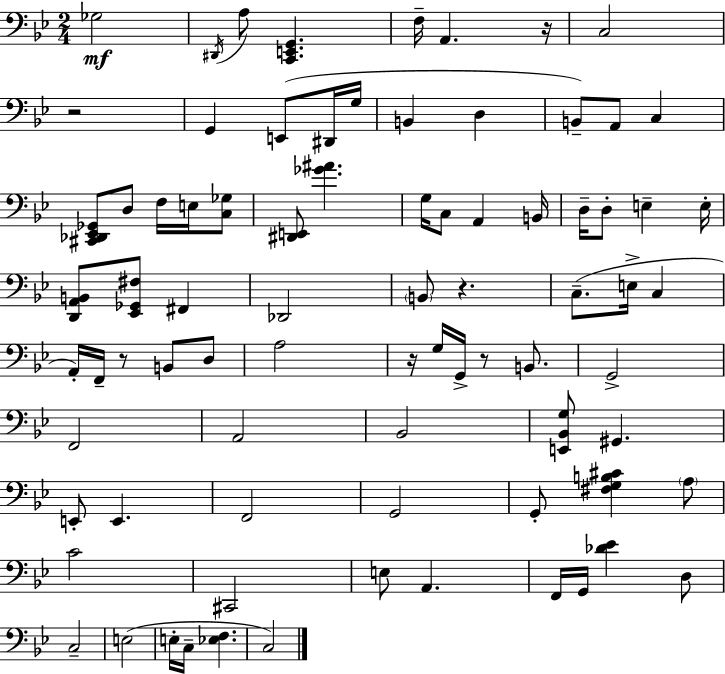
{
  \clef bass
  \numericTimeSignature
  \time 2/4
  \key bes \major
  ges2\mf | \acciaccatura { dis,16 } a8 <c, e, g,>4. | f16-- a,4. r16 | c2 | \break r2 | g,4 e,8( dis,16 g16 | b,4 d4 | b,8--) a,8 c4 | \break <cis, des, ees, ges,>8 d8 f16 e16 <c ges>8 | <dis, e,>8 <ges' ais'>4. | g16 c8 a,4 b,16 | d16-- d8-. e4-- e16-. | \break <d, a, b,>8 <ees, ges, fis>8 fis,4 | des,2 | \parenthesize b,8 r4. | c8.--( e16-> c4 | \break a,16-.) f,16-- r8 b,8 d8 | a2 | r16 g16 g,16-> r8 b,8. | g,2-> | \break f,2 | a,2 | bes,2 | <e, bes, g>8 gis,4. | \break e,8-. e,4. | f,2 | g,2 | g,8-. <fis g b cis'>4 \parenthesize a8 | \break c'2 | cis,2 | e8 a,4. | f,16 g,16 <des' ees'>4 d8 | \break c2-- | e2( | e16-. c16-- <ees f>4. | c2) | \break \bar "|."
}